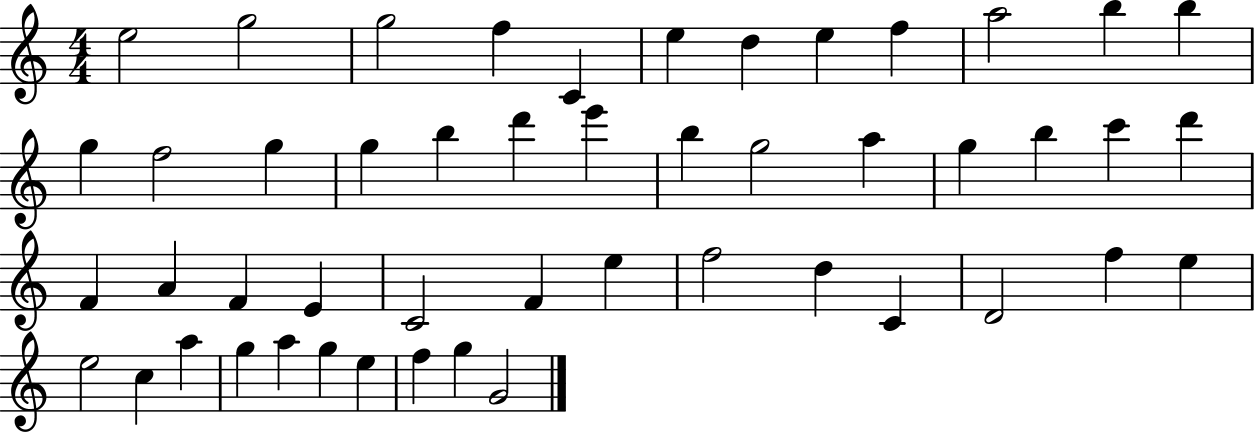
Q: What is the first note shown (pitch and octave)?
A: E5